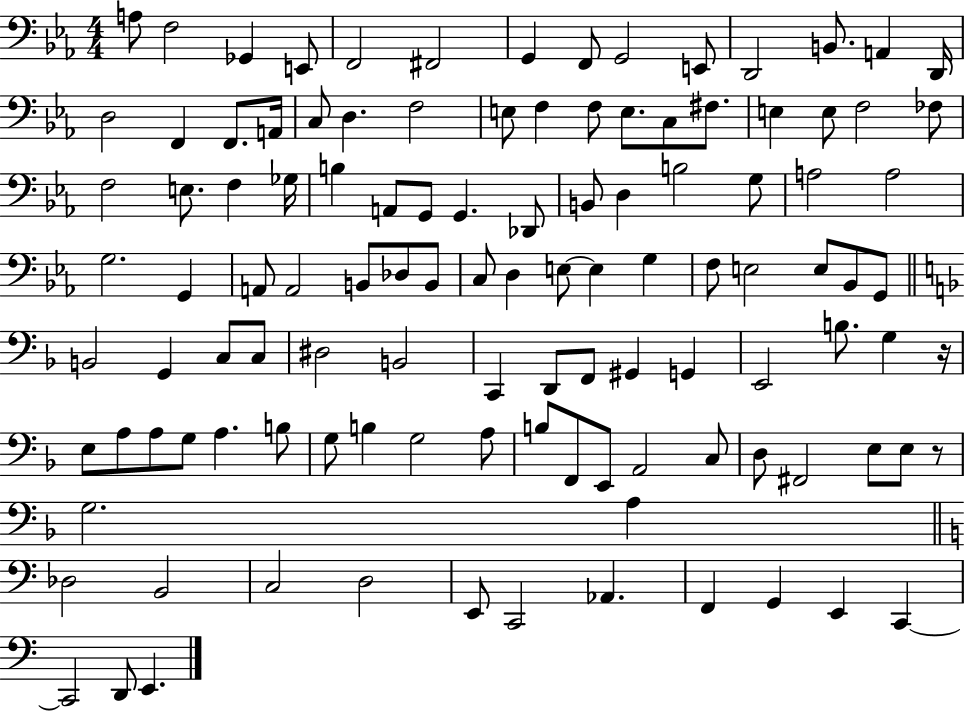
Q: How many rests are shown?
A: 2